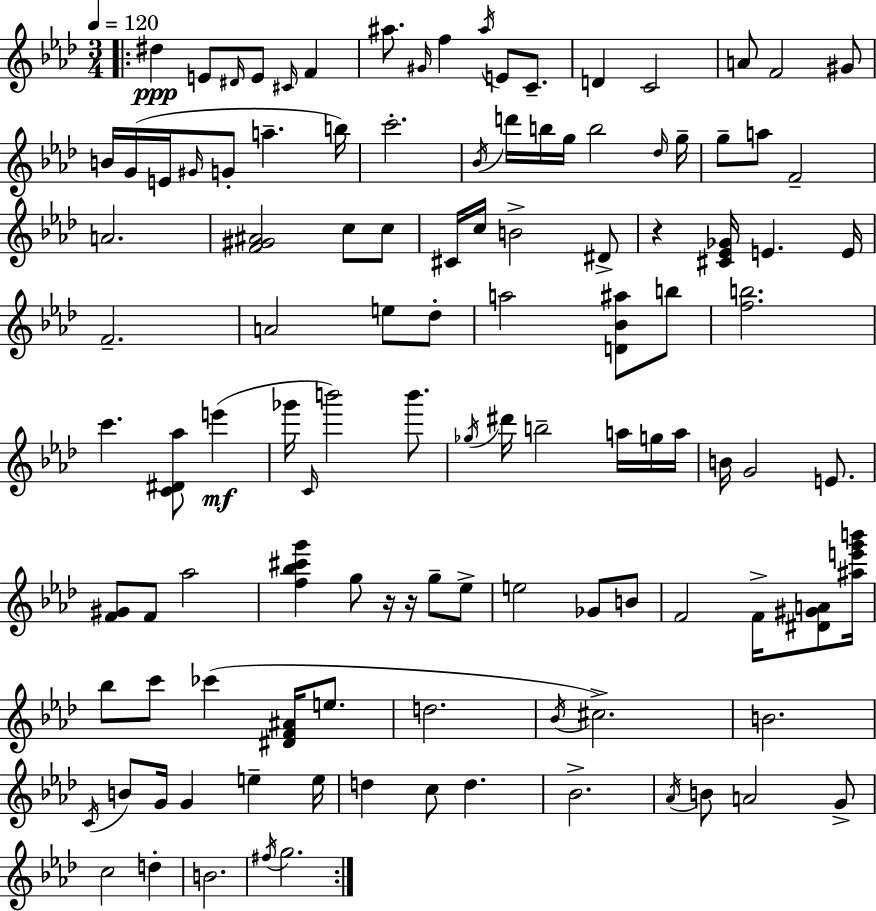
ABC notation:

X:1
T:
M:3/4
L:1/8
Q:1/4=120
K:Fm
|: !ppp!^d2 =E {^D/2} =E {^C/2} F2 | ^a3/2 {^G/2} f2 {/^a/2} =E !tenuto!C3/2 | =D2 C4 | =A F4 ^G |
=B/2 (G/2 =E/2 {^G/2} .=G !tenuto!=a3 =b/2) | .c'6 | {/B/2} =d'/2 =b/2 g/2 =b4 {_d/2} !tenuto!g/2 | !tenuto!g =a !tenuto!F4 |
=A6 | [F^G^A]4 c c | ^C/2 =c/2 !accent!=B4 !accent!^D | z2 [^CE_G]/2 =E3 =E/2 |
!tenuto!F6 | =A4 =e .d | =a4 [=DB^a] =b | [f=b]6 |
c'3 [C^Da] (!mf!=e'2 | _g'/2 {C/2} =b'4) =b'3/2 | {/_g/2} ^d'/2 !tenuto!=b4 =a/2 =g/2 =a/2 | =B/2 G4 =E3/2 |
[F^G] F a4 | [fb^c'g']2 g z/2 z/2 !tenuto!g !accent!e | =e4 _G =B | F4 !accent!F/2 [^D^G=A] [^a=e'=g'=b']/2 |
b c' (_c'2 [^DF^A]/2 =e3/2 | =d6 | {/B/2} !accent!^c6) | =B6 |
{/C/2} =B G/2 G2 !tenuto!=e2 =e/2 | =d2 c =d3 | !accent!B6 | {/A/2} =B =A4 !accent!G |
c4 .=d2 | =B6 | {/^f/2} g6 :|